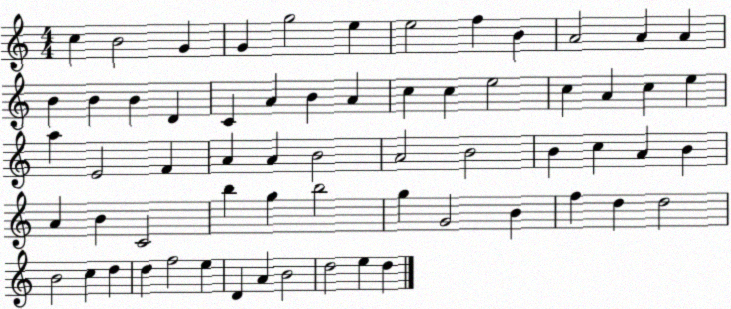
X:1
T:
M:4/4
L:1/8
K:C
c2 B4 G2 | G2 g4 e2 | e4 f2 B2 | A4 A2 A2 |
B2 B2 B2 D2 | C2 A2 B2 A2 | c2 c2 e4 | c2 A2 c2 e2 |
a2 E4 F2 | A2 A2 B4 | A4 B4 | B2 c2 A2 B2 |
A2 B2 C4 | b2 g2 b4 | g2 G4 B2 | f2 d2 d4 |
B4 c2 d2 | d2 f4 e2 | D2 A2 B4 | d4 e2 d2 |]